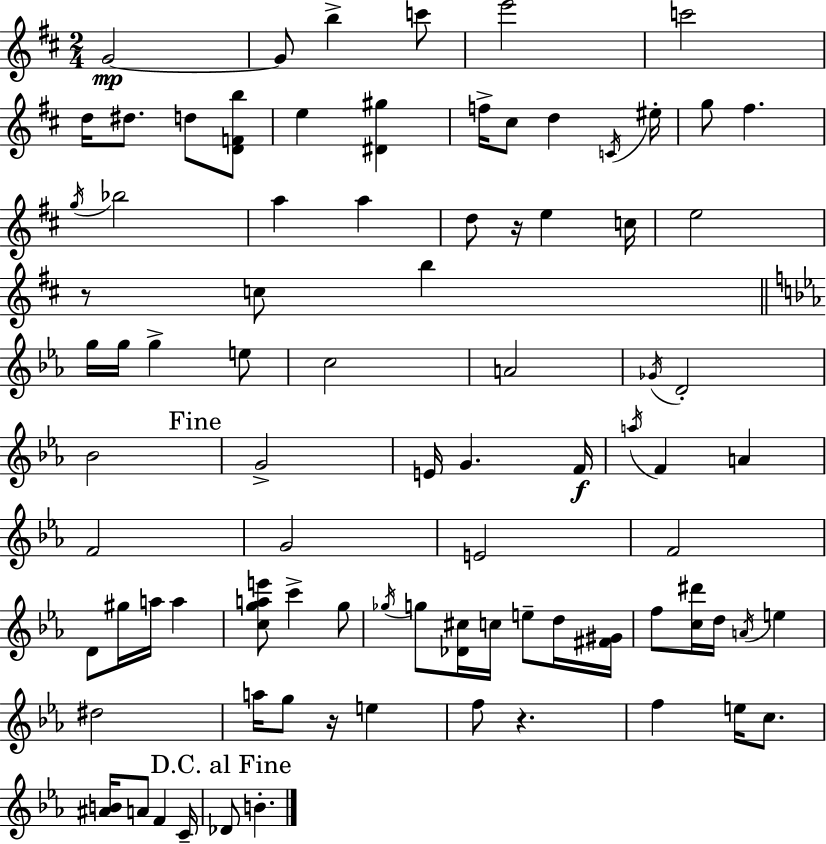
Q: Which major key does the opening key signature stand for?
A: D major